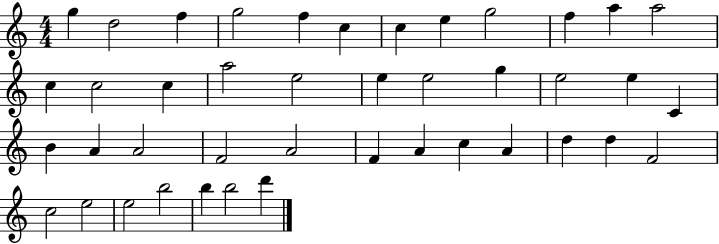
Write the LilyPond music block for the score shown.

{
  \clef treble
  \numericTimeSignature
  \time 4/4
  \key c \major
  g''4 d''2 f''4 | g''2 f''4 c''4 | c''4 e''4 g''2 | f''4 a''4 a''2 | \break c''4 c''2 c''4 | a''2 e''2 | e''4 e''2 g''4 | e''2 e''4 c'4 | \break b'4 a'4 a'2 | f'2 a'2 | f'4 a'4 c''4 a'4 | d''4 d''4 f'2 | \break c''2 e''2 | e''2 b''2 | b''4 b''2 d'''4 | \bar "|."
}